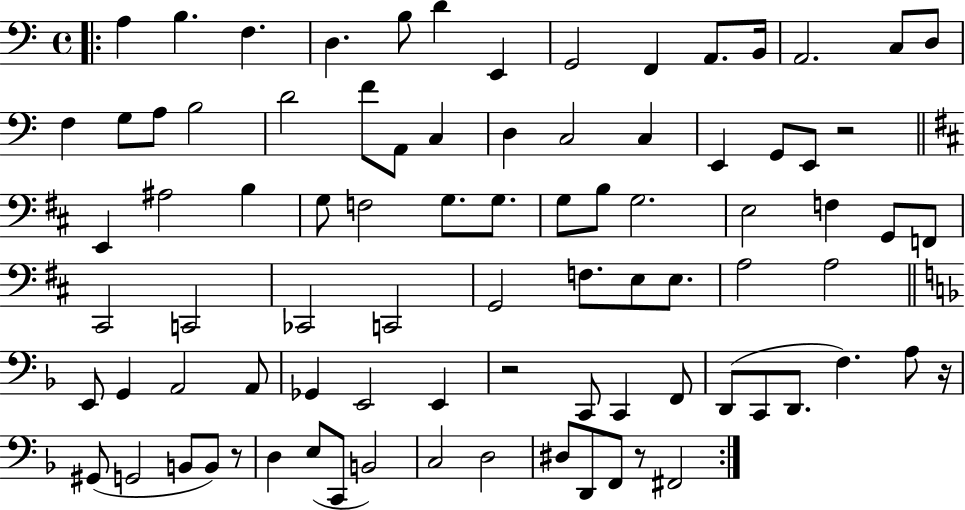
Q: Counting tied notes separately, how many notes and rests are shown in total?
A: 86